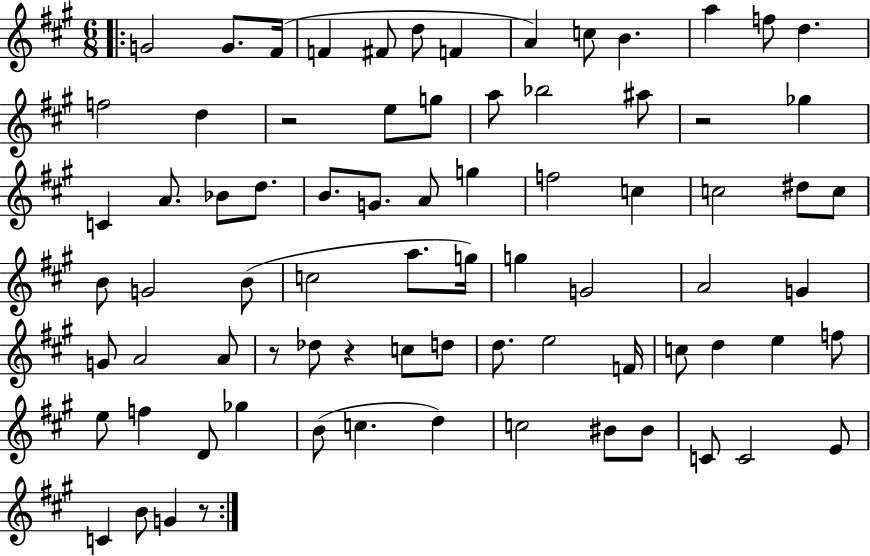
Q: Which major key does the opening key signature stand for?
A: A major